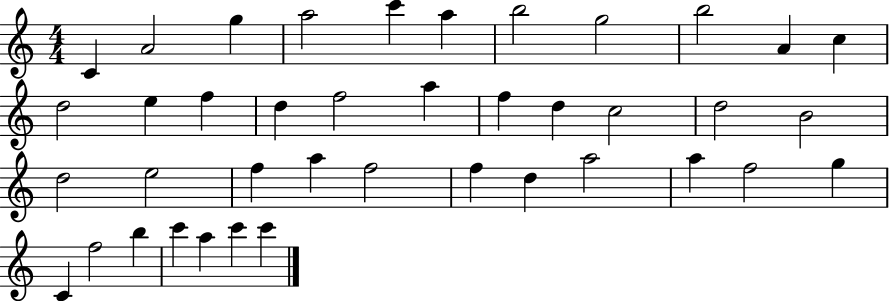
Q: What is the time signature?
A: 4/4